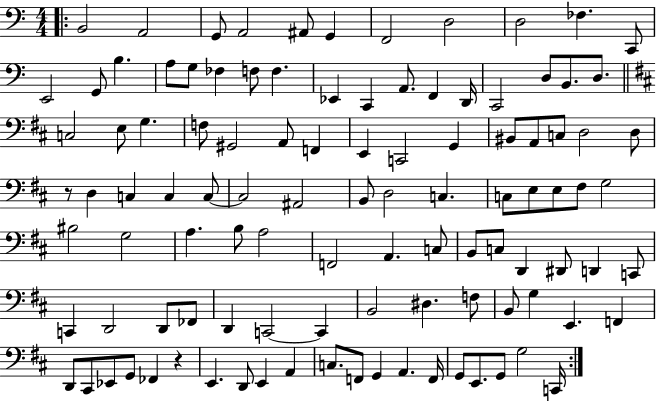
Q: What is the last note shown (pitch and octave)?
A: C2